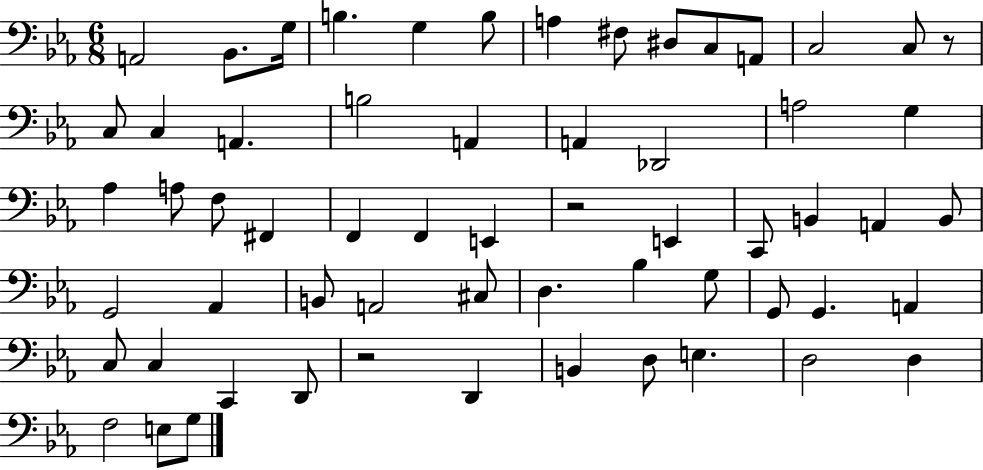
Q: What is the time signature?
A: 6/8